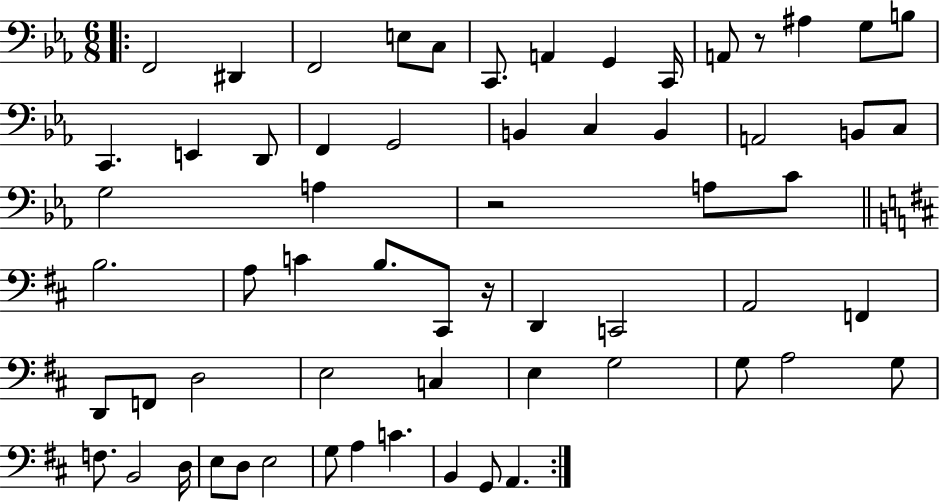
F2/h D#2/q F2/h E3/e C3/e C2/e. A2/q G2/q C2/s A2/e R/e A#3/q G3/e B3/e C2/q. E2/q D2/e F2/q G2/h B2/q C3/q B2/q A2/h B2/e C3/e G3/h A3/q R/h A3/e C4/e B3/h. A3/e C4/q B3/e. C#2/e R/s D2/q C2/h A2/h F2/q D2/e F2/e D3/h E3/h C3/q E3/q G3/h G3/e A3/h G3/e F3/e. B2/h D3/s E3/e D3/e E3/h G3/e A3/q C4/q. B2/q G2/e A2/q.